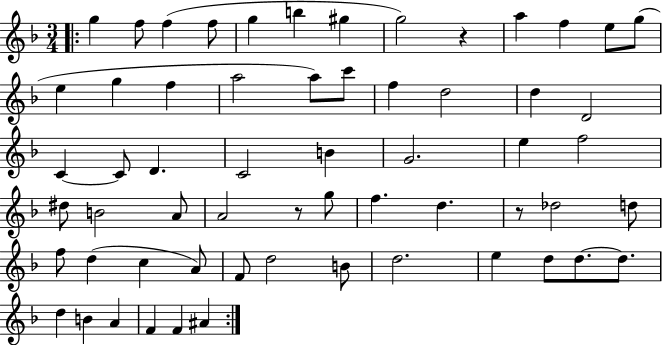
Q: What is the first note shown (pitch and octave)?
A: G5